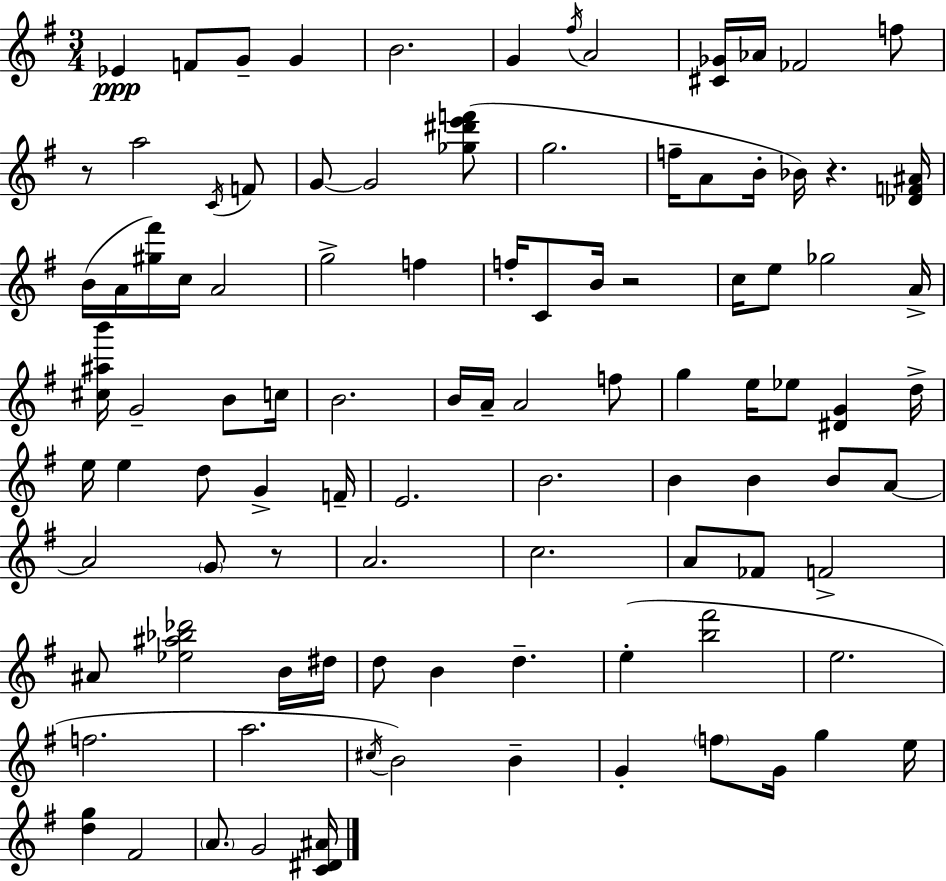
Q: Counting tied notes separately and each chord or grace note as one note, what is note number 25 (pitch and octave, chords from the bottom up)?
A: B4